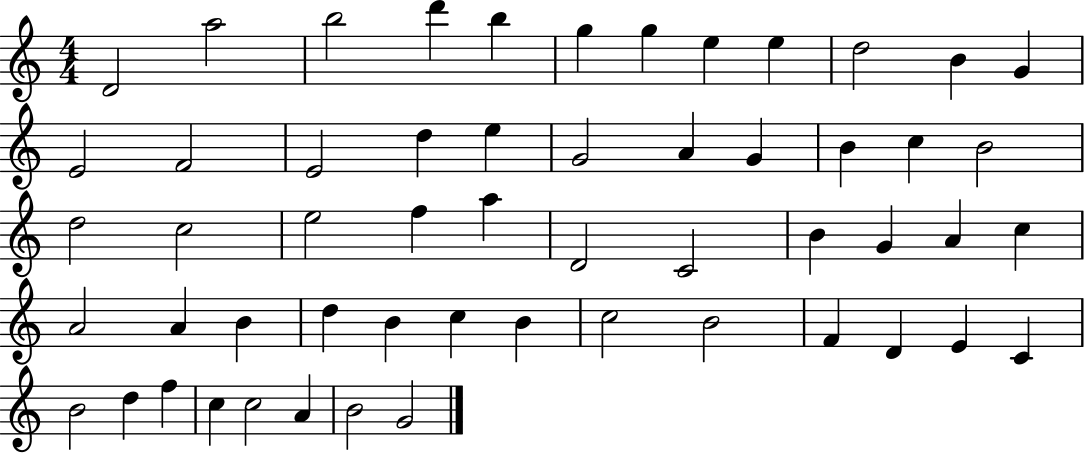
X:1
T:
M:4/4
L:1/8
K:C
D4 a4 | b4 d'2 b2 | g2 g2 e2 e2 | d4 B2 G2 |
E4 F4 | E4 d2 e2 | G4 A2 G2 | B2 c2 B4 |
d4 c4 | e4 f2 a2 | D4 C4 | B2 G2 A2 c2 |
A4 A2 B2 | d2 B2 c2 B2 | c4 B4 | F2 D2 E2 C2 |
B4 d2 f2 | c2 c4 A2 | B4 G4 |]